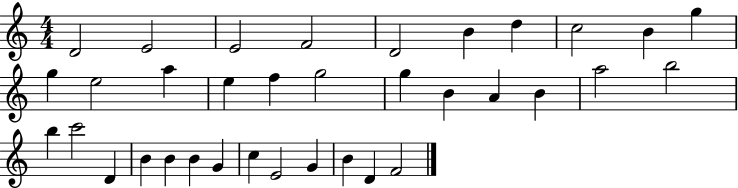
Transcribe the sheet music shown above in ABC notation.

X:1
T:
M:4/4
L:1/8
K:C
D4 E4 | E4 F4 | D4 B2 d2 | c4 B2 g2 |
g2 e4 a2 | e2 f2 g4 | g2 B2 A2 B2 | a4 b4 |
b2 c'4 D2 | B2 B2 B2 G2 | c2 E4 G2 | B2 D2 F4 |]